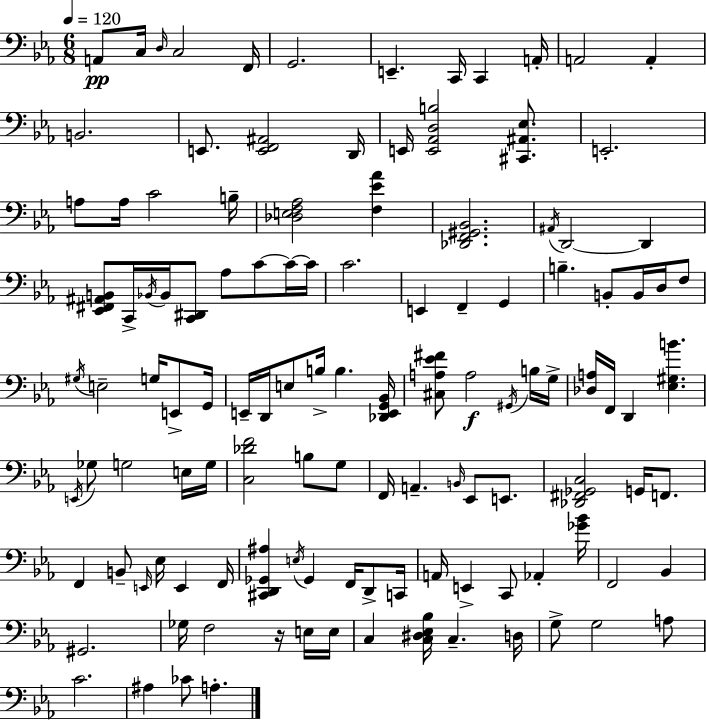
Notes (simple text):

A2/e C3/s {D3/s} C3/h F2/s G2/h. E2/q. C2/s C2/q A2/s A2/h A2/q B2/h. E2/e. [E2,F2,A#2]/h D2/s E2/s [E2,Ab2,D3,B3]/h [C#2,A#2,Eb3]/e. E2/h. A3/e A3/s C4/h B3/s [Db3,E3,F3,Ab3]/h [F3,Eb4,Ab4]/q [Db2,F2,G#2,Bb2]/h. {A#2/s} D2/h D2/q [Eb2,F#2,A#2,B2]/e C2/s {Bb2/s} Bb2/s [C2,D#2]/e Ab3/e C4/e C4/s C4/s C4/h. E2/q F2/q G2/q B3/q. B2/e B2/s D3/s F3/e {G#3/s} E3/h G3/s E2/e G2/s E2/s D2/s E3/e B3/s B3/q. [Db2,E2,G2,Bb2]/s [C#3,A3,Eb4,F#4]/e A3/h {G#2/s} B3/s G3/s [Db3,A3]/s F2/s D2/q [Eb3,G#3,B4]/q. {E2/s} Gb3/e G3/h E3/s G3/s [C3,Db4,F4]/h B3/e G3/e F2/s A2/q. {B2/s} Eb2/e E2/e. [Db2,F#2,Gb2,C3]/h G2/s F2/e. F2/q B2/e {E2/s} Eb3/s E2/q F2/s [C#2,D2,Gb2,A#3]/q {E3/s} Gb2/q F2/s D2/e C2/s A2/s E2/q C2/e Ab2/q [Gb4,Bb4]/s F2/h Bb2/q G#2/h. Gb3/s F3/h R/s E3/s E3/s C3/q [C3,D#3,Eb3,Bb3]/s C3/q. D3/s G3/e G3/h A3/e C4/h. A#3/q Cb4/e A3/q.